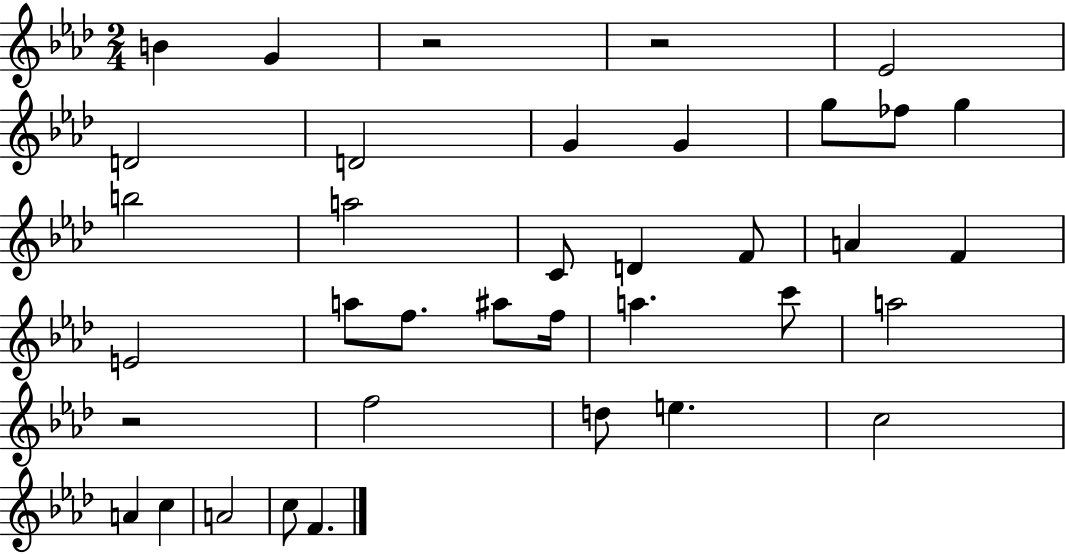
{
  \clef treble
  \numericTimeSignature
  \time 2/4
  \key aes \major
  b'4 g'4 | r2 | r2 | ees'2 | \break d'2 | d'2 | g'4 g'4 | g''8 fes''8 g''4 | \break b''2 | a''2 | c'8 d'4 f'8 | a'4 f'4 | \break e'2 | a''8 f''8. ais''8 f''16 | a''4. c'''8 | a''2 | \break r2 | f''2 | d''8 e''4. | c''2 | \break a'4 c''4 | a'2 | c''8 f'4. | \bar "|."
}